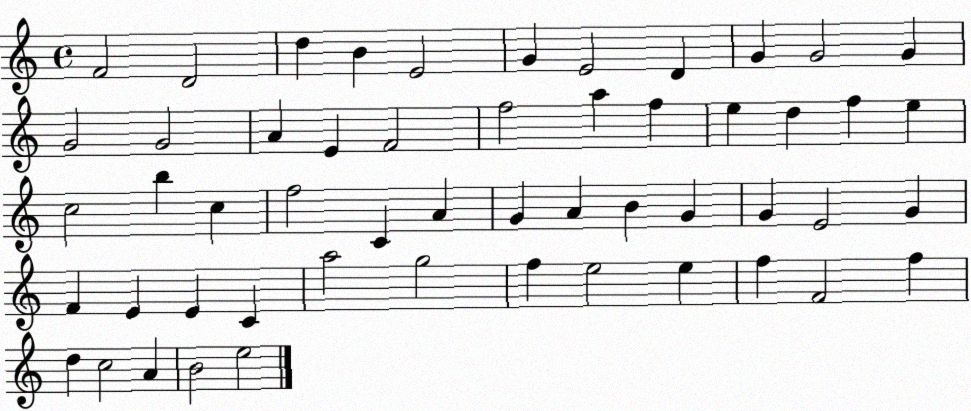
X:1
T:
M:C
L:1/8
K:C
F4 D4 | d2 B2 E4 | G2 E4 D2 | G2 G4 G2 |
G4 G4 | A2 E2 F4 | f4 a2 f2 | e2 d2 f2 e2 |
c4 b2 c2 | f4 C2 A2 | G2 A2 B2 G2 | G2 E4 G2 |
F2 E2 E2 C2 | a4 g4 | f2 e4 e2 | f2 F4 f2 |
d2 c4 A2 | B4 e4 |]